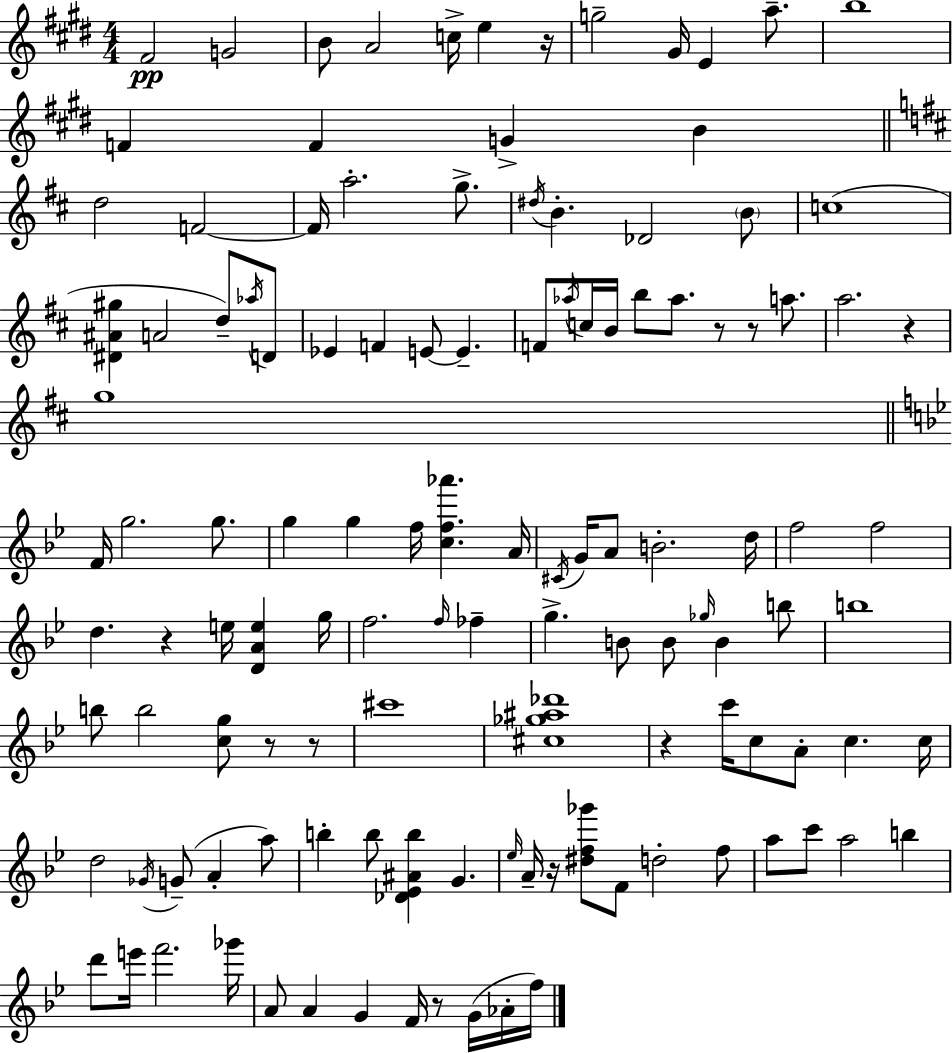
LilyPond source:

{
  \clef treble
  \numericTimeSignature
  \time 4/4
  \key e \major
  fis'2\pp g'2 | b'8 a'2 c''16-> e''4 r16 | g''2-- gis'16 e'4 a''8.-- | b''1 | \break f'4 f'4 g'4-> b'4 | \bar "||" \break \key d \major d''2 f'2~ | f'16 a''2.-. g''8.-> | \acciaccatura { dis''16 } b'4.-. des'2 \parenthesize b'8 | c''1( | \break <dis' ais' gis''>4 a'2 d''8--) \acciaccatura { aes''16 } d'8 | ees'4 f'4 e'8~ e'4.-- | f'8 \acciaccatura { aes''16 } c''16 b'16 b''8 aes''8. r8 r8 a''8. | a''2. r4 | \break g''1 | \bar "||" \break \key bes \major f'16 g''2. g''8. | g''4 g''4 f''16 <c'' f'' aes'''>4. a'16 | \acciaccatura { cis'16 } g'16 a'8 b'2.-. d''16 | f''2 f''2 | \break d''4. r4 e''16 <d' a' e''>4 g''16 | f''2. \grace { f''16 } fes''4-- | g''4.-> b'8 b'8 \grace { ges''16 } b'4 b''8 | b''1 | \break b''8 b''2 <c'' g''>8 r8 r8 | cis'''1 | <cis'' ges'' ais'' des'''>1 | r4 c'''16 c''8 a'8-. c''4. c''16 | \break d''2 \acciaccatura { ges'16 }( g'8-- a'4-. a''8) | b''4-. b''8 <des' ees' ais' b''>4 g'4. | \grace { ees''16 } a'16-- r16 <dis'' f'' ges'''>8 f'8 d''2-. f''8 | a''8 c'''8 a''2 b''4 | \break d'''8 e'''16 f'''2. ges'''16 | a'8 a'4 g'4 f'16 r8 g'16( aes'16-. f''16) | \bar "|."
}